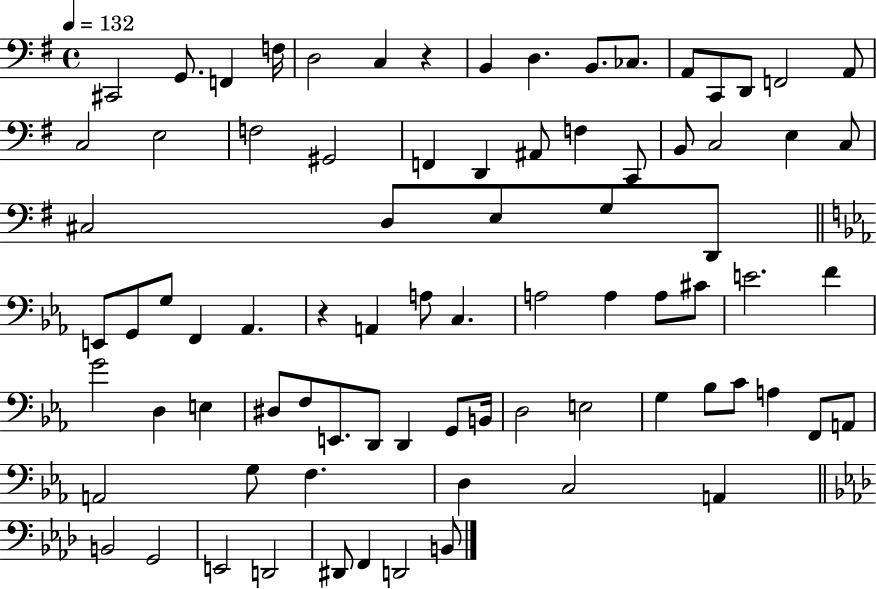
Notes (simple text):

C#2/h G2/e. F2/q F3/s D3/h C3/q R/q B2/q D3/q. B2/e. Cb3/e. A2/e C2/e D2/e F2/h A2/e C3/h E3/h F3/h G#2/h F2/q D2/q A#2/e F3/q C2/e B2/e C3/h E3/q C3/e C#3/h D3/e E3/e G3/e D2/e E2/e G2/e G3/e F2/q Ab2/q. R/q A2/q A3/e C3/q. A3/h A3/q A3/e C#4/e E4/h. F4/q G4/h D3/q E3/q D#3/e F3/e E2/e. D2/e D2/q G2/e B2/s D3/h E3/h G3/q Bb3/e C4/e A3/q F2/e A2/e A2/h G3/e F3/q. D3/q C3/h A2/q B2/h G2/h E2/h D2/h D#2/e F2/q D2/h B2/e